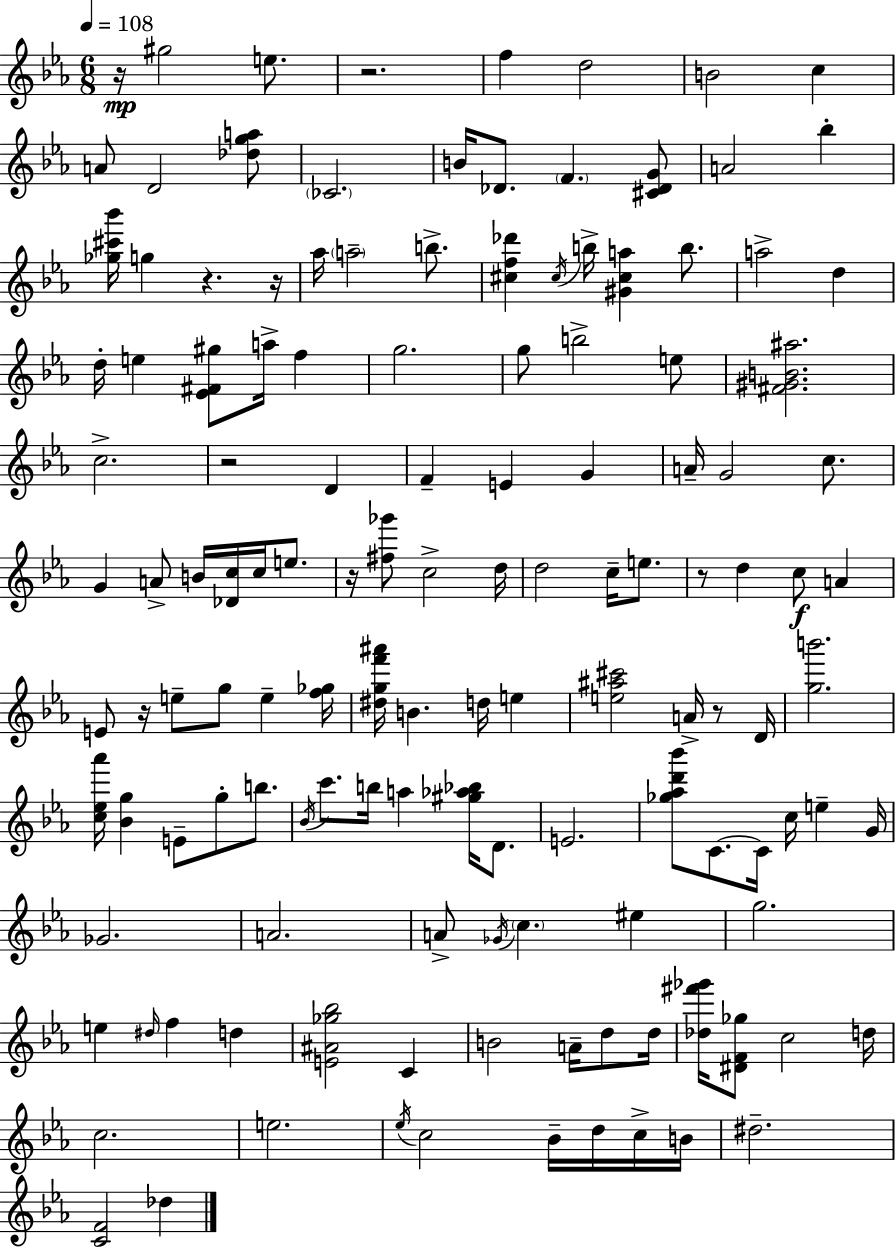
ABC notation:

X:1
T:
M:6/8
L:1/8
Q:1/4=108
K:Cm
!mp!z/2 ^g4 =e3/2 | z6 | f2 d4 | =B4 c2 |
=A D4 [_dg=a] | _C6 | =B/2 _D3/2 F3 [^C_DG] | =A4 .b2 |
[_g^c'b']/2 =g2 z3 z/2 | a/2 !tenuto!=a4 !accent!=b3/2 | [^cf_d']2 {/^c/2} !accent!=b/2 [^G^c=a]2 =b3/2 | !accent!=a4 d2 |
.d/2 =e2 [_E^F^g] !accent!=a/2 =f2 | g6 | g !accent!=b4 =e | [^F^G=B^a]6 |
!accent!c6 | z4 D2 | !tenuto!F2 =E2 G2 | !tenuto!=A/2 G4 c3/2 |
G2 !accent!=A =B/2 [_Dc]/2 c/2 =e3/2 | z/2 [^f_g'] !accent!c4 d/2 | d4 !tenuto!c/2 =e3/2 | z d2 !f!c =A2 |
=E z/2 !tenuto!=e g !tenuto!=e2 [f_g]/2 | [^dgf'^a']/2 =B3 =d/2 =e2 | [=e^a^c']4 !accent!=A/2 z D/2 | [g=b']6 |
[cea']/2 [Bg]2 !tenuto!=E .g =b3/2 | {/B/2} c'3/2 =b/2 =a2 [^g_a_b]/2 D3/2 | =E6 | [_gad'b'] C3/2- C/2 c/2 !tenuto!=e2 =G/2 |
_G6 | =A6 | !accent!=A {/_G/2} c3 ^e2 | g6 |
=e2 {^d/2} f2 =d2 | [=E^A_gb]4 C2 | =B4 !tenuto!=A/2 d d/2 | [_d^f'_g']/2 [^D=F_g] c4 =d/2 |
c6 | =e6 | {/e/2} c4 !tenuto!B/2 d/2 !accent!c/2 =B/2 | !tenuto!^d6 |
[CF]4 _d2 |]